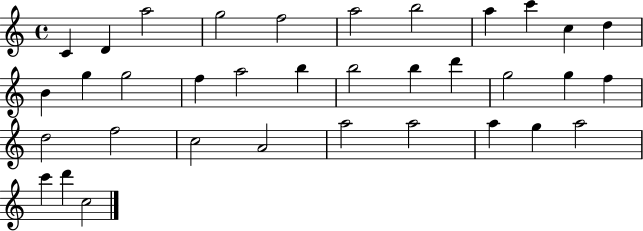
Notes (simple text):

C4/q D4/q A5/h G5/h F5/h A5/h B5/h A5/q C6/q C5/q D5/q B4/q G5/q G5/h F5/q A5/h B5/q B5/h B5/q D6/q G5/h G5/q F5/q D5/h F5/h C5/h A4/h A5/h A5/h A5/q G5/q A5/h C6/q D6/q C5/h